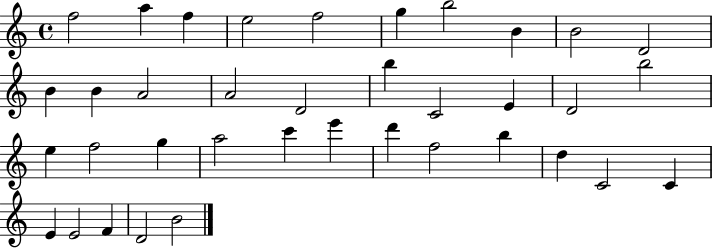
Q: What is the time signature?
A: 4/4